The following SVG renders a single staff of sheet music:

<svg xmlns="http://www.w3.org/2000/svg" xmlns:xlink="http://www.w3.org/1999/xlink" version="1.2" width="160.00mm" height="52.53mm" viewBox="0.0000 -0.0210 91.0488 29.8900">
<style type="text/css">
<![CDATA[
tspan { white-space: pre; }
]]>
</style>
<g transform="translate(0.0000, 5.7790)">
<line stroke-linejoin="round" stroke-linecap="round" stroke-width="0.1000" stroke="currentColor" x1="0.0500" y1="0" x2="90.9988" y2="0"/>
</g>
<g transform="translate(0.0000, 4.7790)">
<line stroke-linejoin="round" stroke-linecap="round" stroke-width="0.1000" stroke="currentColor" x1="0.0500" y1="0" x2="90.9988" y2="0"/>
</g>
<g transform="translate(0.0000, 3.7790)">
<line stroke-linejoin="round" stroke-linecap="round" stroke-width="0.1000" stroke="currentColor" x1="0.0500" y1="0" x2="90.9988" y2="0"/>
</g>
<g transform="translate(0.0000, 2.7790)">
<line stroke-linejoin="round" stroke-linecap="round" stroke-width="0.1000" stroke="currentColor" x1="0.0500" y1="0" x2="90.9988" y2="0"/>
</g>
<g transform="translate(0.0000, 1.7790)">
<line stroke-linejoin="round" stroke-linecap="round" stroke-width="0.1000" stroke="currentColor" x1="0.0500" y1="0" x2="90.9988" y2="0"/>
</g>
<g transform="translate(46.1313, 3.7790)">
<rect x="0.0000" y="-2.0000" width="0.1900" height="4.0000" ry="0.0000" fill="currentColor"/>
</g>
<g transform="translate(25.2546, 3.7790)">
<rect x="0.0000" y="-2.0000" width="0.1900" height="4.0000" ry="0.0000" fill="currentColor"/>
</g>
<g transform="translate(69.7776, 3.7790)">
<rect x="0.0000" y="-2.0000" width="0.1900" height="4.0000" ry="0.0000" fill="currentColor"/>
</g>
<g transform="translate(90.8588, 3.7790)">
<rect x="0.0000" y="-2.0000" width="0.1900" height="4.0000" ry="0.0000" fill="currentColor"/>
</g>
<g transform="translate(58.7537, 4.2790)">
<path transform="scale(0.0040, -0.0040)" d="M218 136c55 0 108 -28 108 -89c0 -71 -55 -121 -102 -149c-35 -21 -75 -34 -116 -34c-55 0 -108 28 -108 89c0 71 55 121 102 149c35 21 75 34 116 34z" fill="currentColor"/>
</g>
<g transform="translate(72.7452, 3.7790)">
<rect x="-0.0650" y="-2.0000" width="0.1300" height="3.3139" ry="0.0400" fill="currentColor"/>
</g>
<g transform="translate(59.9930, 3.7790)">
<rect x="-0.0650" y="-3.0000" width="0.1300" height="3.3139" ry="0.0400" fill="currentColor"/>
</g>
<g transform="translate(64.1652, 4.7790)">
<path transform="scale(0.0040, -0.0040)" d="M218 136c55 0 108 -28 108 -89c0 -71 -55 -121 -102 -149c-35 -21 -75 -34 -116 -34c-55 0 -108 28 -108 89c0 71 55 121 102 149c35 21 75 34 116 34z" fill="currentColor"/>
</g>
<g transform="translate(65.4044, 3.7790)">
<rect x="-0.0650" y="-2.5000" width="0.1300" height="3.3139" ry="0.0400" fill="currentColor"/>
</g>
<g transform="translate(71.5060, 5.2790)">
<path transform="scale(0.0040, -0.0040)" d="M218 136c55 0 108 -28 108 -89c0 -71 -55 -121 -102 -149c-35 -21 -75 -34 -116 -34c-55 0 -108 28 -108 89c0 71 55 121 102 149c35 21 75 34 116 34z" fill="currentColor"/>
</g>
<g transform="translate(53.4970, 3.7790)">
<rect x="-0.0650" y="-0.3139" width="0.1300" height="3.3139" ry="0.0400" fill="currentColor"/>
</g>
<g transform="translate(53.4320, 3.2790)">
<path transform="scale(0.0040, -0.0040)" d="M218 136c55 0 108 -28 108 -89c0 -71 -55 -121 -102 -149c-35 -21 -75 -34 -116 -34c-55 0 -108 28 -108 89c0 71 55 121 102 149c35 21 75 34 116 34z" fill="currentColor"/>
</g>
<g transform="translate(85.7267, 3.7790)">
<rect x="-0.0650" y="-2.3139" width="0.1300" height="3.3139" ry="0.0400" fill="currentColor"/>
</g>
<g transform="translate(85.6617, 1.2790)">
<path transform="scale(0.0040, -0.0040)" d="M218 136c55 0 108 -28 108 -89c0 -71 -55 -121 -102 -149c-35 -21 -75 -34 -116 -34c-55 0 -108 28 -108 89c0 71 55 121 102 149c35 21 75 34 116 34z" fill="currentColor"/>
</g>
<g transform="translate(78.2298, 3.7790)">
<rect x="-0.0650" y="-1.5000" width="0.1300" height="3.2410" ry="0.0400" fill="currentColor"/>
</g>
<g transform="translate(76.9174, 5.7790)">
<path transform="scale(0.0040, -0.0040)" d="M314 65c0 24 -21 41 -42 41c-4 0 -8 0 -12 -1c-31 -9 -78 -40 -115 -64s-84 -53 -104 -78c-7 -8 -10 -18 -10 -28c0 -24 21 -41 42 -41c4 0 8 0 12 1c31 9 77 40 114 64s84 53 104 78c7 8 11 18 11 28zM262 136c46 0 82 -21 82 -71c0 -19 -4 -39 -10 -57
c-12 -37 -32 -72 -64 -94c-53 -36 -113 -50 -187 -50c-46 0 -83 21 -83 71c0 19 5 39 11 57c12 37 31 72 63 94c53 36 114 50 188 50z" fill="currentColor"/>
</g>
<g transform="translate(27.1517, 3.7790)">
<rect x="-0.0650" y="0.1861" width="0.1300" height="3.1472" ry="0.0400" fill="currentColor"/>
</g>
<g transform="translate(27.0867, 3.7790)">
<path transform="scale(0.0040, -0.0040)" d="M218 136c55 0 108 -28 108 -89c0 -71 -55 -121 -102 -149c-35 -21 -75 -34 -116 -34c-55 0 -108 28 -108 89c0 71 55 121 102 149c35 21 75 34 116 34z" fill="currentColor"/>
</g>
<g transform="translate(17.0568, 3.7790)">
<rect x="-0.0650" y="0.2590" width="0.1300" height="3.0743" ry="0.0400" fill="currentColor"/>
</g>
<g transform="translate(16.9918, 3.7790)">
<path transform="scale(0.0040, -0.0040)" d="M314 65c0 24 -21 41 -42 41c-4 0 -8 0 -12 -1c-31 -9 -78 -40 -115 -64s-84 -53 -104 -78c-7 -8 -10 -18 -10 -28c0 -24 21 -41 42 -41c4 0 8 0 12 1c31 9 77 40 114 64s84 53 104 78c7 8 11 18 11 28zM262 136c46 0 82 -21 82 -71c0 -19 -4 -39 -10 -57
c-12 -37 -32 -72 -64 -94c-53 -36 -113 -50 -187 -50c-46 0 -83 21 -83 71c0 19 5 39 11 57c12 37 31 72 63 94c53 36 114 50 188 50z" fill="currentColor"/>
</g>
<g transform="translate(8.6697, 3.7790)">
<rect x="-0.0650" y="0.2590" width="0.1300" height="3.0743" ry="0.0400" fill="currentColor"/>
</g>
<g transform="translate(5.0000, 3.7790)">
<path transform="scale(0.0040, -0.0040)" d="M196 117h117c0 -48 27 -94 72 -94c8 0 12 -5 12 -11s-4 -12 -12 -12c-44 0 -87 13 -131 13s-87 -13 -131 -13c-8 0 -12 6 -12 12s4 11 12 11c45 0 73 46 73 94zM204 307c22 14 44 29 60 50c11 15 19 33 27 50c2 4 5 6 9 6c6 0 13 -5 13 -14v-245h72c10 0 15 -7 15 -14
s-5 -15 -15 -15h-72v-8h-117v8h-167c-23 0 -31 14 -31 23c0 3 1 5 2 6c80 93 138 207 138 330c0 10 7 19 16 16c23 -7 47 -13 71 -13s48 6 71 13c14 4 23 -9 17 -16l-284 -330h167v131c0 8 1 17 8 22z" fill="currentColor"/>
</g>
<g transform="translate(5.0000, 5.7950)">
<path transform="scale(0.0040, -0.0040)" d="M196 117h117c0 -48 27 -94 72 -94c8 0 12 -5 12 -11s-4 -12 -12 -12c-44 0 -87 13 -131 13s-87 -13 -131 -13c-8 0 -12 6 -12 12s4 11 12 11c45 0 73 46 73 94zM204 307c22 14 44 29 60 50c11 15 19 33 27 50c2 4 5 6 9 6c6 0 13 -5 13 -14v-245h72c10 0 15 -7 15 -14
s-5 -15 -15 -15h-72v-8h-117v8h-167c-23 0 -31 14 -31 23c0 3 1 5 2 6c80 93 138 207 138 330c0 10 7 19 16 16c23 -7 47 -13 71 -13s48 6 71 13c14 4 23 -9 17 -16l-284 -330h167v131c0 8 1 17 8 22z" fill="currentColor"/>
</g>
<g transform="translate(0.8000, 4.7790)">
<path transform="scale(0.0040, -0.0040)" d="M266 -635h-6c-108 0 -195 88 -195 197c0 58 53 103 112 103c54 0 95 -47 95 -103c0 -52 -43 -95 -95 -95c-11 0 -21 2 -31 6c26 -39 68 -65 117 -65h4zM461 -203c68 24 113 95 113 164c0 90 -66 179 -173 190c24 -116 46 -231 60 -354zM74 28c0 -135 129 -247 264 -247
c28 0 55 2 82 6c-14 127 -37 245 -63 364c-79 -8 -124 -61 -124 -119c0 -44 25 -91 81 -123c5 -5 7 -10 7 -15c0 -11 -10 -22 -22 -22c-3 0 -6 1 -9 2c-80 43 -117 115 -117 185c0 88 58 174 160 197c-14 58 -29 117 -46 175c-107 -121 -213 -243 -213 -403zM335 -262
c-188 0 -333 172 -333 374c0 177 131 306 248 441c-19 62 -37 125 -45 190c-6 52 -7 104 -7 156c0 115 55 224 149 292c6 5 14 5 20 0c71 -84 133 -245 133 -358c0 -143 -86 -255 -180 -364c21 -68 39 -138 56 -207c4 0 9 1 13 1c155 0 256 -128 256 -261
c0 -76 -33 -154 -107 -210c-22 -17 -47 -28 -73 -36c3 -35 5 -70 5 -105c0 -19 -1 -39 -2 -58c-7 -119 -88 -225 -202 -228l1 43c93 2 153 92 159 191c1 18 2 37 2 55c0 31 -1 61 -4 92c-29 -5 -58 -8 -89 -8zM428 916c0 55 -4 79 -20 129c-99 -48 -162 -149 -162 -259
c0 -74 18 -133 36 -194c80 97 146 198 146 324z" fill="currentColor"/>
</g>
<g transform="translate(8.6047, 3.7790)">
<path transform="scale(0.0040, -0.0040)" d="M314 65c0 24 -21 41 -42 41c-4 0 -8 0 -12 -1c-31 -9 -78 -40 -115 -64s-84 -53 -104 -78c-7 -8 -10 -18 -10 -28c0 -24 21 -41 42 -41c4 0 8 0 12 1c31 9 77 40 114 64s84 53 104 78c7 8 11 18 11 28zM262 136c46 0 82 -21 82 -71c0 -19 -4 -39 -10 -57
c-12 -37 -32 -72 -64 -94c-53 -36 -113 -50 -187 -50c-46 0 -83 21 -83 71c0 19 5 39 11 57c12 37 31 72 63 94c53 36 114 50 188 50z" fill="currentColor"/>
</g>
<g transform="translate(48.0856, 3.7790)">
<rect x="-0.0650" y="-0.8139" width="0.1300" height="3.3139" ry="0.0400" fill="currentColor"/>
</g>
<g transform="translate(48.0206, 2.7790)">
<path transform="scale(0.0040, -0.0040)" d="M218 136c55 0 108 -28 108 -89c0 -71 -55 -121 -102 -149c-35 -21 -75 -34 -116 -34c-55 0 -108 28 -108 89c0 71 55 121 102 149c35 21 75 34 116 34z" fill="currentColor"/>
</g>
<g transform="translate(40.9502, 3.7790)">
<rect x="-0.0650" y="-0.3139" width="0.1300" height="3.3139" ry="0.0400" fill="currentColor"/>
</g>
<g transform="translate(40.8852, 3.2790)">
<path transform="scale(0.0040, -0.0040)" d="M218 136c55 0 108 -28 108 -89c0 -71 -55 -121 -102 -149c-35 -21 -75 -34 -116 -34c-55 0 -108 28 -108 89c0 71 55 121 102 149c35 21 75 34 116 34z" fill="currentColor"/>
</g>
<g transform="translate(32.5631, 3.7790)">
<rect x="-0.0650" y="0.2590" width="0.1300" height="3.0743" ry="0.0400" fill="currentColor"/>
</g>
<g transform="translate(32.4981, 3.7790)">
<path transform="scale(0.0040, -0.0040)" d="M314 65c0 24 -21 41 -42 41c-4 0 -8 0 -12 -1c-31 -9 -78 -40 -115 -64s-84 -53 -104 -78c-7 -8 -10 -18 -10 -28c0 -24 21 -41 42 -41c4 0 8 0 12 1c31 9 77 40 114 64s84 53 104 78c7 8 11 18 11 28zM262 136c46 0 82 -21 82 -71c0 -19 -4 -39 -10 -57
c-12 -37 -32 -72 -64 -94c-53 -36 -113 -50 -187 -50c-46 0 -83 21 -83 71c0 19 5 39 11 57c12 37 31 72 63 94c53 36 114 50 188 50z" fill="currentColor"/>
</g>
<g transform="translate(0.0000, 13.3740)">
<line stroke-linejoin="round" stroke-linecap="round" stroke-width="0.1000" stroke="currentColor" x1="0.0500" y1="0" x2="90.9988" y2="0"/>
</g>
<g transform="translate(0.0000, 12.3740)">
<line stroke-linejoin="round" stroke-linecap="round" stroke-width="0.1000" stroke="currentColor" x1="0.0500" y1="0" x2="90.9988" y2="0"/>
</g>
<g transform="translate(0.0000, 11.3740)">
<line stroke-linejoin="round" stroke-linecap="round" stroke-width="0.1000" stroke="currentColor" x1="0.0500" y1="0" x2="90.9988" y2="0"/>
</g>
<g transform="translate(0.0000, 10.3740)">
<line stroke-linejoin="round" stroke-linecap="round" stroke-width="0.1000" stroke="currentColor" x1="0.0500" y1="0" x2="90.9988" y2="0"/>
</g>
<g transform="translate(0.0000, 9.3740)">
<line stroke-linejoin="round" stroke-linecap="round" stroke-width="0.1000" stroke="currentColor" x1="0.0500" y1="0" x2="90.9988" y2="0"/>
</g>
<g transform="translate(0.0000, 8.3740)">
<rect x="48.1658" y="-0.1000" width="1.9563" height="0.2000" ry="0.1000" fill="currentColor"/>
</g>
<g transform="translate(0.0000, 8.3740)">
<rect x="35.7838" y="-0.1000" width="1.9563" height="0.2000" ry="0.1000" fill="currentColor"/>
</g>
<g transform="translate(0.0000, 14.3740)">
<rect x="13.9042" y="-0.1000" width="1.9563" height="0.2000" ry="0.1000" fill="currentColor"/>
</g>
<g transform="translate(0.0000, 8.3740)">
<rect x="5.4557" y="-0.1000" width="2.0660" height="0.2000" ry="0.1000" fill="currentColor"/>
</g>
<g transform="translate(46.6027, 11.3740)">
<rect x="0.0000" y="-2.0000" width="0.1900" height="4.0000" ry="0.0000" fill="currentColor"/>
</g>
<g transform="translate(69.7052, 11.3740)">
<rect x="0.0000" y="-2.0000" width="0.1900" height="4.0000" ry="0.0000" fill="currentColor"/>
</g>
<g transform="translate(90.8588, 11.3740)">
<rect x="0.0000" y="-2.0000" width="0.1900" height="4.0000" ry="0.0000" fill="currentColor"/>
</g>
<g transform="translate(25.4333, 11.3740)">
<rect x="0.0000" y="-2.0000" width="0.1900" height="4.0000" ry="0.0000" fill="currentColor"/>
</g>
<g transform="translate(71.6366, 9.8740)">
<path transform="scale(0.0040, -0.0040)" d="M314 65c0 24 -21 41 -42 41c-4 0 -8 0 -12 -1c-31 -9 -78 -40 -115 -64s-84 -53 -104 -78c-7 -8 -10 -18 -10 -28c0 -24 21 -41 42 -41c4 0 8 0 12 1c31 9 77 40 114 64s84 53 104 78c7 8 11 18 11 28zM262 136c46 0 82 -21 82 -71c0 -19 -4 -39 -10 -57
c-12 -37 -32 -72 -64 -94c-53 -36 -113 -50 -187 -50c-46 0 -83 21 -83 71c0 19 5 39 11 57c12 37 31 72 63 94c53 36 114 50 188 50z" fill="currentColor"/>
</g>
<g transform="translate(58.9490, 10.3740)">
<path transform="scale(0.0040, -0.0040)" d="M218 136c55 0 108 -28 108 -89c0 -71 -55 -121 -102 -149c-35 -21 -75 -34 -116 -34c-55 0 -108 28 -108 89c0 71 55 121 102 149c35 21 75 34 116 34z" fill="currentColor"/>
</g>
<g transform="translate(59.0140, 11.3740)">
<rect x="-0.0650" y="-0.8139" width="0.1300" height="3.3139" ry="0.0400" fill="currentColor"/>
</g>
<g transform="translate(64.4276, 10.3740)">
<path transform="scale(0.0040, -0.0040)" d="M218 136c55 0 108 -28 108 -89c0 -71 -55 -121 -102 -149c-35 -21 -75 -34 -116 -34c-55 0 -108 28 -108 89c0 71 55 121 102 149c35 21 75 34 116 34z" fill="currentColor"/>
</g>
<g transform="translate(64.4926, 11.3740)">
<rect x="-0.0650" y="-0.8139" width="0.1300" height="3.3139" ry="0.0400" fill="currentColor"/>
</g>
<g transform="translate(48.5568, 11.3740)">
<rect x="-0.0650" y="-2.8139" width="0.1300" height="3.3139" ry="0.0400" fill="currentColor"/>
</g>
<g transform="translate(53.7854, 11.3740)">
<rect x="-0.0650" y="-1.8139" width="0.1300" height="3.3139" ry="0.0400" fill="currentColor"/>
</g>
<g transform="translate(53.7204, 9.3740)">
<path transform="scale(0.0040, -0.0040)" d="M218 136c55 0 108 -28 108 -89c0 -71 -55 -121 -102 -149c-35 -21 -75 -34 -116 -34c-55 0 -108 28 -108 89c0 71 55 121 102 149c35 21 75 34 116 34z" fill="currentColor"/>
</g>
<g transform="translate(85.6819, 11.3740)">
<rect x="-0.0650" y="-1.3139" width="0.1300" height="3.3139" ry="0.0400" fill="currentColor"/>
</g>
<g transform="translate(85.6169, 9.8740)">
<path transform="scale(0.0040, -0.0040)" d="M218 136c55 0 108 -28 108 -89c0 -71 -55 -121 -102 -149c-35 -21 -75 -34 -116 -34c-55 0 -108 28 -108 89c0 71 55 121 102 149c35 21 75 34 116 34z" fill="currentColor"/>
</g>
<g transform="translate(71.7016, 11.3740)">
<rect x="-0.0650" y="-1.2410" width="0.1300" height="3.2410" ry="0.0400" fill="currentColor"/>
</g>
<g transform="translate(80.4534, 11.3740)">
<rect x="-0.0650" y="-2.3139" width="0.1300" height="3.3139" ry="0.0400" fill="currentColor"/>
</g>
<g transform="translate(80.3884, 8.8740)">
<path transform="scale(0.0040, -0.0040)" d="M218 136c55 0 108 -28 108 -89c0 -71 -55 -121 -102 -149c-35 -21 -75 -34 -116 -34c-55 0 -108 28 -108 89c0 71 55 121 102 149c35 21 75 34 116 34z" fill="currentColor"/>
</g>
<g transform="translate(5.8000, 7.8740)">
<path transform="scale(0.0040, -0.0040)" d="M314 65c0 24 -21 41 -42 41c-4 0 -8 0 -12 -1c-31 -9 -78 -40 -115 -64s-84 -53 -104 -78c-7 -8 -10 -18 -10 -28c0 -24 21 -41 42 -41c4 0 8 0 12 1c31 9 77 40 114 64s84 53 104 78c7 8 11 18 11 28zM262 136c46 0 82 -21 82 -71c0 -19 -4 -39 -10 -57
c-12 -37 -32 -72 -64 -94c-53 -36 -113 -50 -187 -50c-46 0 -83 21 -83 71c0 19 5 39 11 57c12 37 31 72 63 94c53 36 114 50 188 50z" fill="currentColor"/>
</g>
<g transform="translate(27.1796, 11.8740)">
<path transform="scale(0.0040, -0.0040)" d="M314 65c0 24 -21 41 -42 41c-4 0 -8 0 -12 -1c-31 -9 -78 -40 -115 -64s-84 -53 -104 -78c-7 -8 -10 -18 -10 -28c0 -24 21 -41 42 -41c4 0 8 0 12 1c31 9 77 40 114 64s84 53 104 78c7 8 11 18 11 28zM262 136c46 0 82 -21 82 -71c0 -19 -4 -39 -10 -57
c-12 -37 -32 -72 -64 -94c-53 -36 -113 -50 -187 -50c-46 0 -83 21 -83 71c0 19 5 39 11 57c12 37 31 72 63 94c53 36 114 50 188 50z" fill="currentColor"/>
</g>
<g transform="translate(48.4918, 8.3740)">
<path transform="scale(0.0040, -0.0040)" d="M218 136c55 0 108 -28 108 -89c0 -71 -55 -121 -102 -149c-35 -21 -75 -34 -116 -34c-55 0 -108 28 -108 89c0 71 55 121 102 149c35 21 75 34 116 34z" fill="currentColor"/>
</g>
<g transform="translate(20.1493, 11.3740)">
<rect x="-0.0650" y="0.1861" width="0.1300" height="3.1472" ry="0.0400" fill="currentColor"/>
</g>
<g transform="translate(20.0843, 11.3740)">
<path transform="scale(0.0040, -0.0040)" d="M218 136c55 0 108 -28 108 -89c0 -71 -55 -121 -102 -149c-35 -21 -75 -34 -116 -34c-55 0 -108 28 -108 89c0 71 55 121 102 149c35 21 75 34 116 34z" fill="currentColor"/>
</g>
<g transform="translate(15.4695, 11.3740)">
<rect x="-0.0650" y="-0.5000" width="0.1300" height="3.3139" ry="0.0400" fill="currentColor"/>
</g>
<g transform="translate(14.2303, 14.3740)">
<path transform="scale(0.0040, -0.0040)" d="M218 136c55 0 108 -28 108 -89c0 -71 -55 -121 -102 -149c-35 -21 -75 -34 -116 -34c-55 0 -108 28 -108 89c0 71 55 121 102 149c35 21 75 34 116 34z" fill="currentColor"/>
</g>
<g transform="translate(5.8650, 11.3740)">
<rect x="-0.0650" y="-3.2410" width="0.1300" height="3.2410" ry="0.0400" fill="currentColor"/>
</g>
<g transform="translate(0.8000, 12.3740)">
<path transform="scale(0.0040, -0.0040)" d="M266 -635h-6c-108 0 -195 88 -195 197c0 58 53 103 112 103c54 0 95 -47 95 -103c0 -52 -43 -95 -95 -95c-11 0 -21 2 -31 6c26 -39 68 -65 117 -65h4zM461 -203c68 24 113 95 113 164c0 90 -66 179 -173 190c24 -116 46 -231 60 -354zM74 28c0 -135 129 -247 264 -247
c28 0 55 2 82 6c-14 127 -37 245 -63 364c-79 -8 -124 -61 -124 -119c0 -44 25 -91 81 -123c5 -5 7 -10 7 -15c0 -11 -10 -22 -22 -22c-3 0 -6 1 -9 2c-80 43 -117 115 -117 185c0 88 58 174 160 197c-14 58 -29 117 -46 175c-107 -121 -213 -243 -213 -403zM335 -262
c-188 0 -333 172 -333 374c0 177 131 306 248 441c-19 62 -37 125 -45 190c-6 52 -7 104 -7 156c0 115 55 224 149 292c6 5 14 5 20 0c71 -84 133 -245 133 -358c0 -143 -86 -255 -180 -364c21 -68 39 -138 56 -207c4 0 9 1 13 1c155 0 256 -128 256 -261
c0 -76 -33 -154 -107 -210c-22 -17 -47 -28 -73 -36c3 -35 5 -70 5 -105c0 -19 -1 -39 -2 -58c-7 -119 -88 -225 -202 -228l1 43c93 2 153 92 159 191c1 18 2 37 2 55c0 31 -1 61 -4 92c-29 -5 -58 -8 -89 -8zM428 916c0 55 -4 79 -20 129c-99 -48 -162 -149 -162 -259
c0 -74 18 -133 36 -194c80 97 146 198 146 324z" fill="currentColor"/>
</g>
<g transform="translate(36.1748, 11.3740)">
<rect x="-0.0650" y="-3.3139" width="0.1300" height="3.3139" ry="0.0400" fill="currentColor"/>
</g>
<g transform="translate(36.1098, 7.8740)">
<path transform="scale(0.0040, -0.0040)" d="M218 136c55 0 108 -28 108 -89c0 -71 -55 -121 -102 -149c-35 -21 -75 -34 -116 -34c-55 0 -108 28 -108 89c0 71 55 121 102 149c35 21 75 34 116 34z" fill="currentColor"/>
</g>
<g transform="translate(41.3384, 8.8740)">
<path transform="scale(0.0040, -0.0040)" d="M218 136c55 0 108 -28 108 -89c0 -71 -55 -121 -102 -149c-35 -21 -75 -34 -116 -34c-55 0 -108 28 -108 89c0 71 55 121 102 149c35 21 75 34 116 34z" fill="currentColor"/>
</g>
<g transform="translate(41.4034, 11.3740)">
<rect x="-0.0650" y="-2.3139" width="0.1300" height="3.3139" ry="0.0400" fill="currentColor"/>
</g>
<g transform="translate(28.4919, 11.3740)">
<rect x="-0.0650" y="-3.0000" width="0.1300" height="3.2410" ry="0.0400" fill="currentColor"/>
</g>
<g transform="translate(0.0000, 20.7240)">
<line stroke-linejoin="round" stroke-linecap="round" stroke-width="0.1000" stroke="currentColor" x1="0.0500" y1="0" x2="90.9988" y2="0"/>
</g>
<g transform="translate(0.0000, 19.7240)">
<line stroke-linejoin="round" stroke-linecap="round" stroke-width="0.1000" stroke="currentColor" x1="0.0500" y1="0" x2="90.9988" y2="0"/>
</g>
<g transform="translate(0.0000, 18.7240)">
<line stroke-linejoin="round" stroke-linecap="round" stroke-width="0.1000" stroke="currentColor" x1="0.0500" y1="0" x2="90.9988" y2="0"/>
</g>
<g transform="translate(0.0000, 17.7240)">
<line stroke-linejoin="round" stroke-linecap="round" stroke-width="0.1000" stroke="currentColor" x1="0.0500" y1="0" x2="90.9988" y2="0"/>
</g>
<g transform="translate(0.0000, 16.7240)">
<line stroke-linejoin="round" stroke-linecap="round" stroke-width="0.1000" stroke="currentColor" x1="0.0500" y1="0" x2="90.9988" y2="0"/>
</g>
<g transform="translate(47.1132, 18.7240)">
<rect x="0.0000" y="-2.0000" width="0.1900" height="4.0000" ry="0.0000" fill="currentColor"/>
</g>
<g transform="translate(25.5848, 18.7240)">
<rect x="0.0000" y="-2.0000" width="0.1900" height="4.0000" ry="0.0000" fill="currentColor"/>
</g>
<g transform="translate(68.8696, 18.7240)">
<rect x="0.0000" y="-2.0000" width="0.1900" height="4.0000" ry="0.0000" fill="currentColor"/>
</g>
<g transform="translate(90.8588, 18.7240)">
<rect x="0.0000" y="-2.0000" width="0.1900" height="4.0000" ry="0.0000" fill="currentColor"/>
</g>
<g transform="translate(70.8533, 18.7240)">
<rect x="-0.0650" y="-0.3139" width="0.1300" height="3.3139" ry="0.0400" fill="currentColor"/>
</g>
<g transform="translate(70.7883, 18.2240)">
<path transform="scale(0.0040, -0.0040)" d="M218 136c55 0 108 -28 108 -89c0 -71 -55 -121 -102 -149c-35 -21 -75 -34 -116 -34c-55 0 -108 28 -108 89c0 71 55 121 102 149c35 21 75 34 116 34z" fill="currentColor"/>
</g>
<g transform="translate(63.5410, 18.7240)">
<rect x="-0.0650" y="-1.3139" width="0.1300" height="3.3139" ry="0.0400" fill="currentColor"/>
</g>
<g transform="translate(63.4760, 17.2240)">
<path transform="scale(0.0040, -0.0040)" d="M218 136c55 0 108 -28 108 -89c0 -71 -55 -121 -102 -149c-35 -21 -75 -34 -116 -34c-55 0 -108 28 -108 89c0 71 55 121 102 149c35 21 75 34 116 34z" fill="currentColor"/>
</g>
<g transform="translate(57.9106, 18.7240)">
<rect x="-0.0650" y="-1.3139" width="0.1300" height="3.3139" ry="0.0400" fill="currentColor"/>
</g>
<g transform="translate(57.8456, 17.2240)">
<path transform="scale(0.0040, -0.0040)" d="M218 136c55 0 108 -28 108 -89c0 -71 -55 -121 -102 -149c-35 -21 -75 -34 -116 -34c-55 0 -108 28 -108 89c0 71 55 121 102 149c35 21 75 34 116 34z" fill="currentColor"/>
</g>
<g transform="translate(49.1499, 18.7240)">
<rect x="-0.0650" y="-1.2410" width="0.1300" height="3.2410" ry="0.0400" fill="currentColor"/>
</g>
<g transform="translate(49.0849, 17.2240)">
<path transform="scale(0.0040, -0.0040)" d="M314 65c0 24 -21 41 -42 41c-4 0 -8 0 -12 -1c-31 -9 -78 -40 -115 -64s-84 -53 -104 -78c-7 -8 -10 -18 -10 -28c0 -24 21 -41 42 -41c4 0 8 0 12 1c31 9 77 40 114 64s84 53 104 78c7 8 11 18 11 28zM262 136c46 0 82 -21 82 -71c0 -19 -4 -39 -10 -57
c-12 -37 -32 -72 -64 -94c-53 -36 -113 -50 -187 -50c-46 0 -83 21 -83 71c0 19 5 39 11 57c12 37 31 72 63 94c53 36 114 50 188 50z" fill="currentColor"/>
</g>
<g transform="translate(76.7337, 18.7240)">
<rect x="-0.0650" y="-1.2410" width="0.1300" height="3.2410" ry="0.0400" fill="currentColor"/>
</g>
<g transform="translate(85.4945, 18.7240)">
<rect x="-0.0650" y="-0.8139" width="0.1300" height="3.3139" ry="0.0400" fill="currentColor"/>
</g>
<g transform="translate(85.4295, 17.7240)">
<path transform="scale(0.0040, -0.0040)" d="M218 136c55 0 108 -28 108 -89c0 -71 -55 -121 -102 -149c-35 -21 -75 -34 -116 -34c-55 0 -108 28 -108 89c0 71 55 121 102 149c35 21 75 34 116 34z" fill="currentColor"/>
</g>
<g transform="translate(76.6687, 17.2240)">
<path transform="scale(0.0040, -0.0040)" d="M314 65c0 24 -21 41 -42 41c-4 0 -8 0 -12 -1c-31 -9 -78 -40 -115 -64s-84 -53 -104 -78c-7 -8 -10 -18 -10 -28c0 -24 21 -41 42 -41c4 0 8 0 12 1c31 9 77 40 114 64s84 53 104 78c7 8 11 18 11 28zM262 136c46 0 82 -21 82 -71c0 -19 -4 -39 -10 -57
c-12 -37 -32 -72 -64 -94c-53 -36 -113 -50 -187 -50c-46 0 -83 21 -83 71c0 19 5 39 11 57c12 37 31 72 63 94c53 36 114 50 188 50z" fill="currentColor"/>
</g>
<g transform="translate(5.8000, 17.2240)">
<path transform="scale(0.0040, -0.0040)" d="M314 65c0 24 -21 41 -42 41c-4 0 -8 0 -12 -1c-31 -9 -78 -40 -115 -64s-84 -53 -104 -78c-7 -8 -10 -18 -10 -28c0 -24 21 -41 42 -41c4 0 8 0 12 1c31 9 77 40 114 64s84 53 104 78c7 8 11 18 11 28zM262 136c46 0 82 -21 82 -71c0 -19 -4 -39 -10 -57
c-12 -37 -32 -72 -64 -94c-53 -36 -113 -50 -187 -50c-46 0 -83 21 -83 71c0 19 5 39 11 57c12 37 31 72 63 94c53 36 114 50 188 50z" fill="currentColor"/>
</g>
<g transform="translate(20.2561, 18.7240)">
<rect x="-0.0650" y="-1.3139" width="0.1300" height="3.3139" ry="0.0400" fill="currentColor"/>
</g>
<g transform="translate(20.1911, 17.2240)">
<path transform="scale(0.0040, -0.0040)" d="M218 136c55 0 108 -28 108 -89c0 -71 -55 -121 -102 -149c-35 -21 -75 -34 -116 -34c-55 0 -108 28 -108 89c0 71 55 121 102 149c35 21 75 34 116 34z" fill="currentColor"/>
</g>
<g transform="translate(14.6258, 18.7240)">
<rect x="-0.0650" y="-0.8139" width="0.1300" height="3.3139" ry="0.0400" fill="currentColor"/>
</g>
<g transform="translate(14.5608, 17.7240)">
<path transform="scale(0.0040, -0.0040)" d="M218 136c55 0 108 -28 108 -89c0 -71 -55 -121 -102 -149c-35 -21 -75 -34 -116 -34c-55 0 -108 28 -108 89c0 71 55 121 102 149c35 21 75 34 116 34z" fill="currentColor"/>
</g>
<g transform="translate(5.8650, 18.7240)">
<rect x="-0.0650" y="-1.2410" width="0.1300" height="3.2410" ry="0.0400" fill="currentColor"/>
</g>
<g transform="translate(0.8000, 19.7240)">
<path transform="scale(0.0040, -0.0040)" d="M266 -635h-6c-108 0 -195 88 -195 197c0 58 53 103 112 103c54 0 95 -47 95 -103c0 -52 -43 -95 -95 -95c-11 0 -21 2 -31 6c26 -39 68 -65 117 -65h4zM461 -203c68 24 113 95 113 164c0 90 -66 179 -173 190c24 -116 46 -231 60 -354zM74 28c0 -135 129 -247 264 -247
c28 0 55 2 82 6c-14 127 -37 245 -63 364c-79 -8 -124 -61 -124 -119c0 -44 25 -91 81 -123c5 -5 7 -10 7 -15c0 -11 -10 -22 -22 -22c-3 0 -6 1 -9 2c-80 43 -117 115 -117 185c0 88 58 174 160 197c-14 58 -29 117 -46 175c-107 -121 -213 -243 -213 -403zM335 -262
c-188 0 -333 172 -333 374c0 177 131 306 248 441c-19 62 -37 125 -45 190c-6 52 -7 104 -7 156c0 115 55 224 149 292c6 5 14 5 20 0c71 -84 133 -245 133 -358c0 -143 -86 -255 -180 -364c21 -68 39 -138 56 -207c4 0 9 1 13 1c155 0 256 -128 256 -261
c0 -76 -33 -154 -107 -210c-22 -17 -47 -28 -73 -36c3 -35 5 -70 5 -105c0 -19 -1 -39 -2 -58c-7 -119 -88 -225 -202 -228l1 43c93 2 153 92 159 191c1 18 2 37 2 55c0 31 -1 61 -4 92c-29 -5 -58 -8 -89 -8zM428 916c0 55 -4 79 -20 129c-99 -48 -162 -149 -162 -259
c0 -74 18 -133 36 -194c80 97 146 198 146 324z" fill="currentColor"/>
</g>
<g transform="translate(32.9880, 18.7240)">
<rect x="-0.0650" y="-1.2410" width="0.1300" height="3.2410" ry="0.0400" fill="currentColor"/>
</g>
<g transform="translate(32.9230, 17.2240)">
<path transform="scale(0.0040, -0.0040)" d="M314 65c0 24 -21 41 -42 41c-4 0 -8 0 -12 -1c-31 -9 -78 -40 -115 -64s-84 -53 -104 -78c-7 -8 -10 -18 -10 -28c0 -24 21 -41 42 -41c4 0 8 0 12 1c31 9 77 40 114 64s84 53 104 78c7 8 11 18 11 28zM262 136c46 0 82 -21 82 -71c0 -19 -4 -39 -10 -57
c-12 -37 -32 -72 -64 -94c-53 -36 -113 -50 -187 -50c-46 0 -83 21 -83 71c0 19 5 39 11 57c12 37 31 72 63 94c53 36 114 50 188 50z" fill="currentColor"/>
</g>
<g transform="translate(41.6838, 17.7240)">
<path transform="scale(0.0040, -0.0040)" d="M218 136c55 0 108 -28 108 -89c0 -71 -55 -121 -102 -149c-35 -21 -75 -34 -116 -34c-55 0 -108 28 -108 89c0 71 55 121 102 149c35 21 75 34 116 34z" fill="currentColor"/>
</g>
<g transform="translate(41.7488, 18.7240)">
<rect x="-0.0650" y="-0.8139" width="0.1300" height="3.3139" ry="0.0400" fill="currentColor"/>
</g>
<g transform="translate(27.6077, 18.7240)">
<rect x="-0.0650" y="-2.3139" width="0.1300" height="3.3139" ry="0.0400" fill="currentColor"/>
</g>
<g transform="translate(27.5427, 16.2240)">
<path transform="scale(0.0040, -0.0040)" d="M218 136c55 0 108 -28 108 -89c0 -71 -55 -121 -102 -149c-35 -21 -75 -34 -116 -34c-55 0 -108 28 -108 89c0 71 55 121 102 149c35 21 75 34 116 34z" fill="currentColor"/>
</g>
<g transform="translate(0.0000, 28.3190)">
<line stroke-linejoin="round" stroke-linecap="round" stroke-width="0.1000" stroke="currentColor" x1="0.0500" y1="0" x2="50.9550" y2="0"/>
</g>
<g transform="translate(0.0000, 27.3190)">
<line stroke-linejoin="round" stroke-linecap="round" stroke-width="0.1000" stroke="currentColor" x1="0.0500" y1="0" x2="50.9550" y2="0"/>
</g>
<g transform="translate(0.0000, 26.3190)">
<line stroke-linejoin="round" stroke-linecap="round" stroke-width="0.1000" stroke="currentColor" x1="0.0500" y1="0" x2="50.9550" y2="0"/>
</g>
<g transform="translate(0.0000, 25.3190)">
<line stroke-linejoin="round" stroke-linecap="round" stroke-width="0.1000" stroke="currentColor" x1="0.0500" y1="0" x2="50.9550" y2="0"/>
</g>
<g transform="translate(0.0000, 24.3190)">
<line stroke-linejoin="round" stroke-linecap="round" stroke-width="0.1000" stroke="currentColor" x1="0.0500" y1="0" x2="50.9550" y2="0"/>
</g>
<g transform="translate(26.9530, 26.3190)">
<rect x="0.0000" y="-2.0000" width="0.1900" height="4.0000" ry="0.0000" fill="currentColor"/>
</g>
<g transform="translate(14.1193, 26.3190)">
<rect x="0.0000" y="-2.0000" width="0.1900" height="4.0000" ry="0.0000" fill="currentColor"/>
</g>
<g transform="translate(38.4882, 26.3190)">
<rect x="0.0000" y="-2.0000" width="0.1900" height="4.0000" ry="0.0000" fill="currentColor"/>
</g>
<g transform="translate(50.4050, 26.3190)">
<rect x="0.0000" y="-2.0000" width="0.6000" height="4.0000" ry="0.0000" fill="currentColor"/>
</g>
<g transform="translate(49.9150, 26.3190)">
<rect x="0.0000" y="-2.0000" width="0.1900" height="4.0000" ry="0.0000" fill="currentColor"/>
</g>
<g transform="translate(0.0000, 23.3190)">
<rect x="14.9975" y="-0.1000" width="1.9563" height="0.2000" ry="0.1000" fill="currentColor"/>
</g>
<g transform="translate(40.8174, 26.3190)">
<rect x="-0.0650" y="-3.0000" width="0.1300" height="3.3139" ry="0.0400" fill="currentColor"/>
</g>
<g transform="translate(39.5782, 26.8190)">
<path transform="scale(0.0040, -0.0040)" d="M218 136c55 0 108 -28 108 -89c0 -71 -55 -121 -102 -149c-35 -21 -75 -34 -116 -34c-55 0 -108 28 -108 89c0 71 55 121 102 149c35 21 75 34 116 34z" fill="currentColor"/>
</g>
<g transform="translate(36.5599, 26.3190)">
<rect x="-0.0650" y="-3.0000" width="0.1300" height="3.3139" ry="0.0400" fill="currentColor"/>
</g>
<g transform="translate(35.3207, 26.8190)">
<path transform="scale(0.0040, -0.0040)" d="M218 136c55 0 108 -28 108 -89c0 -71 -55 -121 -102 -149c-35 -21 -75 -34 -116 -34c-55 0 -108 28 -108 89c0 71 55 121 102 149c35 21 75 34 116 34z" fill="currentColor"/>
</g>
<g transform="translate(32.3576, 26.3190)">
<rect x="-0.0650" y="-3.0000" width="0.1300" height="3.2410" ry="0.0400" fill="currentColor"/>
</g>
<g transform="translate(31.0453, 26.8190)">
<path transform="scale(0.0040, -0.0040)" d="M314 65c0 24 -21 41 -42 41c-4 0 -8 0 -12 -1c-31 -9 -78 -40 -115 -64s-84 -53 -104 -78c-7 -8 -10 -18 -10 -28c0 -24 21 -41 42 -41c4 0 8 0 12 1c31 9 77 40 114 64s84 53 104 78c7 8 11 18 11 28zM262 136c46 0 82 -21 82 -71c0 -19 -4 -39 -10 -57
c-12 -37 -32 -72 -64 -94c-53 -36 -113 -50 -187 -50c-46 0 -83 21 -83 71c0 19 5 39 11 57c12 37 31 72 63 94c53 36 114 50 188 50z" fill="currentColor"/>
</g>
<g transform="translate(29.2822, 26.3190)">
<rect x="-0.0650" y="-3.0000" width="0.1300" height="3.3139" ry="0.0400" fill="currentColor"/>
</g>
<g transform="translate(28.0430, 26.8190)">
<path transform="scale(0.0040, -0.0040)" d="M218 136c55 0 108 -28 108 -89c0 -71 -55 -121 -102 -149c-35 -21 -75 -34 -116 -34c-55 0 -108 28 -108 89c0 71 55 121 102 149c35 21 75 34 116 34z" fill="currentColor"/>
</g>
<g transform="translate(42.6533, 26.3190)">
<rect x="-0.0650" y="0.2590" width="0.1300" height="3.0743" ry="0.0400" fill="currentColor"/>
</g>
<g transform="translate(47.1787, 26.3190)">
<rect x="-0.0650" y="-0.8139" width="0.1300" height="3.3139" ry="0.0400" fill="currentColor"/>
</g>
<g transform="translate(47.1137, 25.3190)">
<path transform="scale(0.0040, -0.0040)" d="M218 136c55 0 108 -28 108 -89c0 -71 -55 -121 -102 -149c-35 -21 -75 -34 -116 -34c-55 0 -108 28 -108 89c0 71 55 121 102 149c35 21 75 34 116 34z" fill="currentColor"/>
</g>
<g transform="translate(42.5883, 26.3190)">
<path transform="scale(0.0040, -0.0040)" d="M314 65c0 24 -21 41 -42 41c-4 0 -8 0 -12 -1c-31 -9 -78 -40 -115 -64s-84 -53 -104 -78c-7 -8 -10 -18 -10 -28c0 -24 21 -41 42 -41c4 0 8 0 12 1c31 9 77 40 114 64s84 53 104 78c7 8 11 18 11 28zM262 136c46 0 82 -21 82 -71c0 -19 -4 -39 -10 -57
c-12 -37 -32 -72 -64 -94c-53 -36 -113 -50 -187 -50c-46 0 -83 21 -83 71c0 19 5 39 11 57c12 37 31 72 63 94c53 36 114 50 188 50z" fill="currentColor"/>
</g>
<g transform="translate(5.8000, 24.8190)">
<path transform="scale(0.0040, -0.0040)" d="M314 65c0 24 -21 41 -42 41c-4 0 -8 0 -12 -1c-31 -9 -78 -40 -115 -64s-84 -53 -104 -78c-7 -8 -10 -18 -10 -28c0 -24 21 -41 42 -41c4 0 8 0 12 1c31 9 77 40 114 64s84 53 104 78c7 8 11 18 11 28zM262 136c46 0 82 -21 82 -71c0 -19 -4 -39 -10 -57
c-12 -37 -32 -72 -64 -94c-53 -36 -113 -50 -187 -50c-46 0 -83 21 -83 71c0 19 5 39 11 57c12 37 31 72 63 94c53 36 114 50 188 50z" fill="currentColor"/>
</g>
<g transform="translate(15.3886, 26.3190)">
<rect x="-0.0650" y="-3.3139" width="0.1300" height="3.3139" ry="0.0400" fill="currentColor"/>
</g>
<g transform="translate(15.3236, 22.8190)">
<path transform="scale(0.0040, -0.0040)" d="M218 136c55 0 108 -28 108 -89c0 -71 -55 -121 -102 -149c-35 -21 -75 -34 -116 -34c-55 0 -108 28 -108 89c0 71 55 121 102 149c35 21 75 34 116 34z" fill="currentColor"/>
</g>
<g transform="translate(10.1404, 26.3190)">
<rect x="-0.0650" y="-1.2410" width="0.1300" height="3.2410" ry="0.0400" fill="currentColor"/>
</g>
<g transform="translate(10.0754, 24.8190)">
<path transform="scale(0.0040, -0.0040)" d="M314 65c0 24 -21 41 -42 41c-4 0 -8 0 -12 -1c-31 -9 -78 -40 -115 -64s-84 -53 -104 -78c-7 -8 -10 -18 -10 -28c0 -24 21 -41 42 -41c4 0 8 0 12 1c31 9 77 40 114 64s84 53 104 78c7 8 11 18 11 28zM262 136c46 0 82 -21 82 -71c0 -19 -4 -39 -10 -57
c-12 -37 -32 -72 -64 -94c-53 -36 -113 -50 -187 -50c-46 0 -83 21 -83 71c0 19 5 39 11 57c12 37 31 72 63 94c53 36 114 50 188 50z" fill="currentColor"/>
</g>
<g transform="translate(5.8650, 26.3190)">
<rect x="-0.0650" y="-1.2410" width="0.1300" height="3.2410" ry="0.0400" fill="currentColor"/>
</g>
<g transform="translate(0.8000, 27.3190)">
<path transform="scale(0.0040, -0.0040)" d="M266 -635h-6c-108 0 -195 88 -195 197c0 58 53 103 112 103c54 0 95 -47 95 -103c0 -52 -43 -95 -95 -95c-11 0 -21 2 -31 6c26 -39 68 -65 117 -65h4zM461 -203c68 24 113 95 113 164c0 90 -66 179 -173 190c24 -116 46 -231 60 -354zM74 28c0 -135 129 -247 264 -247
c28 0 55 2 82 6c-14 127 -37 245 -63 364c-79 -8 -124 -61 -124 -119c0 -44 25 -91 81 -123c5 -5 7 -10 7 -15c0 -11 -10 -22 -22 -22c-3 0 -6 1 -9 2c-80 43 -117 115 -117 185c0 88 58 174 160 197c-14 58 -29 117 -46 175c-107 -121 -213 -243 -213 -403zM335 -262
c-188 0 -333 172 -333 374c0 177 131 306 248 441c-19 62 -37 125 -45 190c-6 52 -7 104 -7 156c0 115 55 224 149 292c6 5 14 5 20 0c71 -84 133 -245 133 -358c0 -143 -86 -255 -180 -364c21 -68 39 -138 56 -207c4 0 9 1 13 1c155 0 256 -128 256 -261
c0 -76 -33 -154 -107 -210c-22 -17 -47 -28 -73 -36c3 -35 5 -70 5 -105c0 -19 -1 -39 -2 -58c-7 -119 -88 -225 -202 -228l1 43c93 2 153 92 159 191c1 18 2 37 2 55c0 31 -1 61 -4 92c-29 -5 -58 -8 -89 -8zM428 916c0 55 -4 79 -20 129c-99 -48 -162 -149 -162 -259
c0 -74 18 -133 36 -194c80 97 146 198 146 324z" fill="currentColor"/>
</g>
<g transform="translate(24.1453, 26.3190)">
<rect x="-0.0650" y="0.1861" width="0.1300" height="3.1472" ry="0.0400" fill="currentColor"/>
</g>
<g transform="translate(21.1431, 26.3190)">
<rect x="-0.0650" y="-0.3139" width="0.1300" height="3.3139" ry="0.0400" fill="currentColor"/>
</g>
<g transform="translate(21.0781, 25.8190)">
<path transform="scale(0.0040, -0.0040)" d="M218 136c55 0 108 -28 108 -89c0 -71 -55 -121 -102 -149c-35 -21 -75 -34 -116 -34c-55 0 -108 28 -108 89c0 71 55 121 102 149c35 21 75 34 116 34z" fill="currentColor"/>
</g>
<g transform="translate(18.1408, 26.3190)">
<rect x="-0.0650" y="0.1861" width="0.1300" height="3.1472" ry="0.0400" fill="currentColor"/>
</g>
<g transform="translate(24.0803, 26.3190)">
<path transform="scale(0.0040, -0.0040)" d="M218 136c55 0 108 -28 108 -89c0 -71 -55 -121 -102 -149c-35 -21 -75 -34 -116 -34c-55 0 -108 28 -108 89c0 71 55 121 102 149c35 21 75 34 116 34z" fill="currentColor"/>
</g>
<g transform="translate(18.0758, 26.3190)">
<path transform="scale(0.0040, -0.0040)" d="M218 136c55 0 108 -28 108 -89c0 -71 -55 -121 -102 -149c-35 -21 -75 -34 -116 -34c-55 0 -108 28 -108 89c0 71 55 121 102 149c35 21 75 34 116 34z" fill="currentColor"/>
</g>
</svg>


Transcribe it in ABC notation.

X:1
T:
M:4/4
L:1/8
K:C
B4 B4 | B2 B4 c2 | d2 c2 A2 G2 | F2 E4 g2 |
b4 C2 B2 | A4 b2 g2 | a2 f2 d2 d2 | e4 g2 e2 |
e4 d2 e2 | g2 e4 d2 | e4 e2 e2 | c2 e4 d2 |
e4 e4 | b2 B2 c2 B2 | A2 A4 A2 | A2 B4 d2 |]